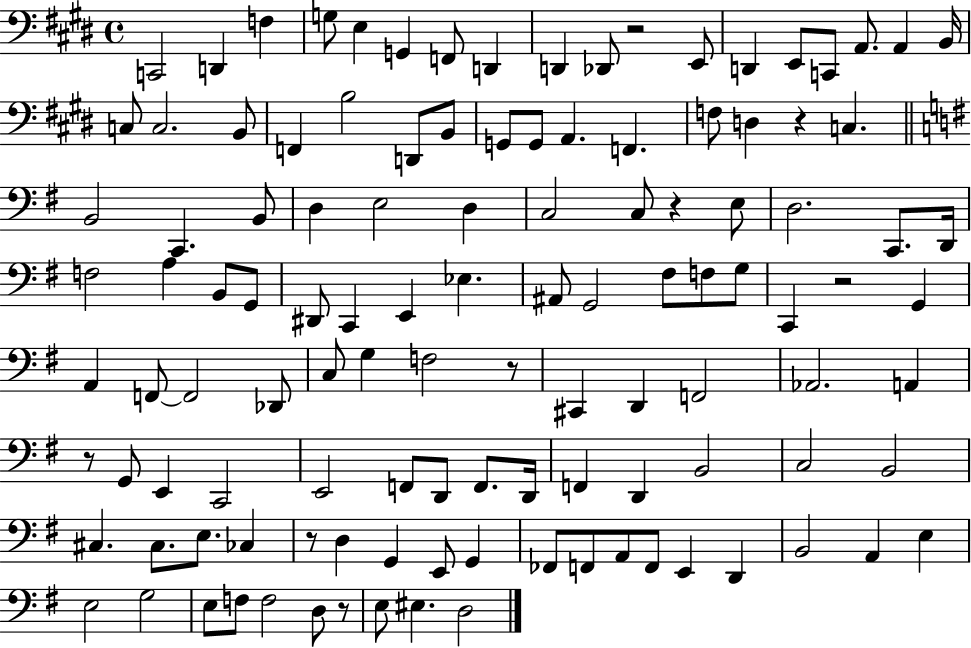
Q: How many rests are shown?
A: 8